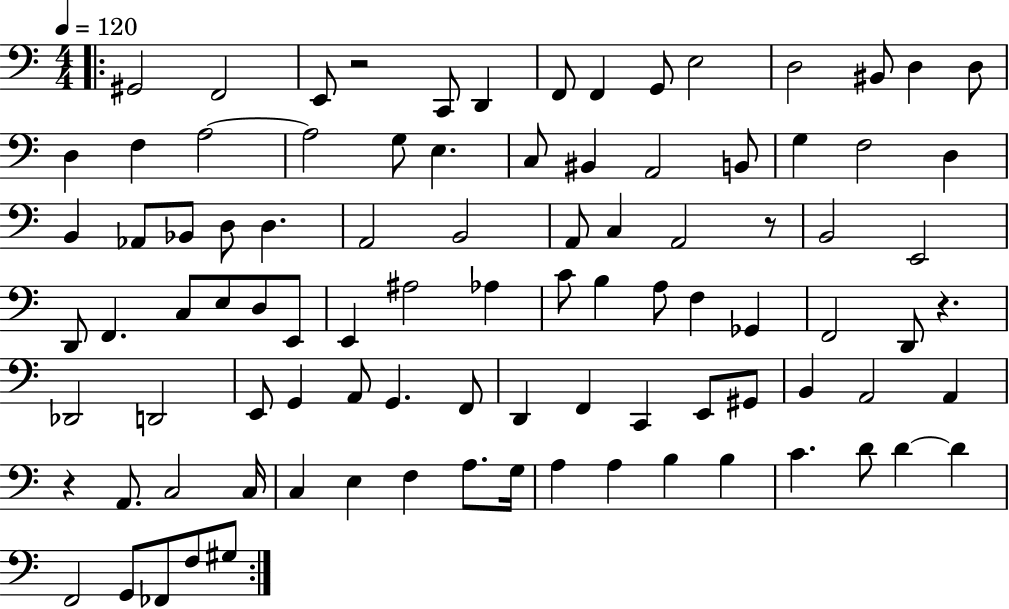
{
  \clef bass
  \numericTimeSignature
  \time 4/4
  \key c \major
  \tempo 4 = 120
  \repeat volta 2 { \bar ".|:" gis,2 f,2 | e,8 r2 c,8 d,4 | f,8 f,4 g,8 e2 | d2 bis,8 d4 d8 | \break d4 f4 a2~ | a2 g8 e4. | c8 bis,4 a,2 b,8 | g4 f2 d4 | \break b,4 aes,8 bes,8 d8 d4. | a,2 b,2 | a,8 c4 a,2 r8 | b,2 e,2 | \break d,8 f,4. c8 e8 d8 e,8 | e,4 ais2 aes4 | c'8 b4 a8 f4 ges,4 | f,2 d,8 r4. | \break des,2 d,2 | e,8 g,4 a,8 g,4. f,8 | d,4 f,4 c,4 e,8 gis,8 | b,4 a,2 a,4 | \break r4 a,8. c2 c16 | c4 e4 f4 a8. g16 | a4 a4 b4 b4 | c'4. d'8 d'4~ d'4 | \break f,2 g,8 fes,8 f8 gis8 | }
}